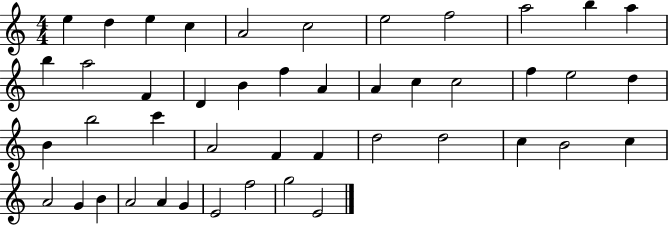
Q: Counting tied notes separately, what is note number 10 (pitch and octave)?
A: B5